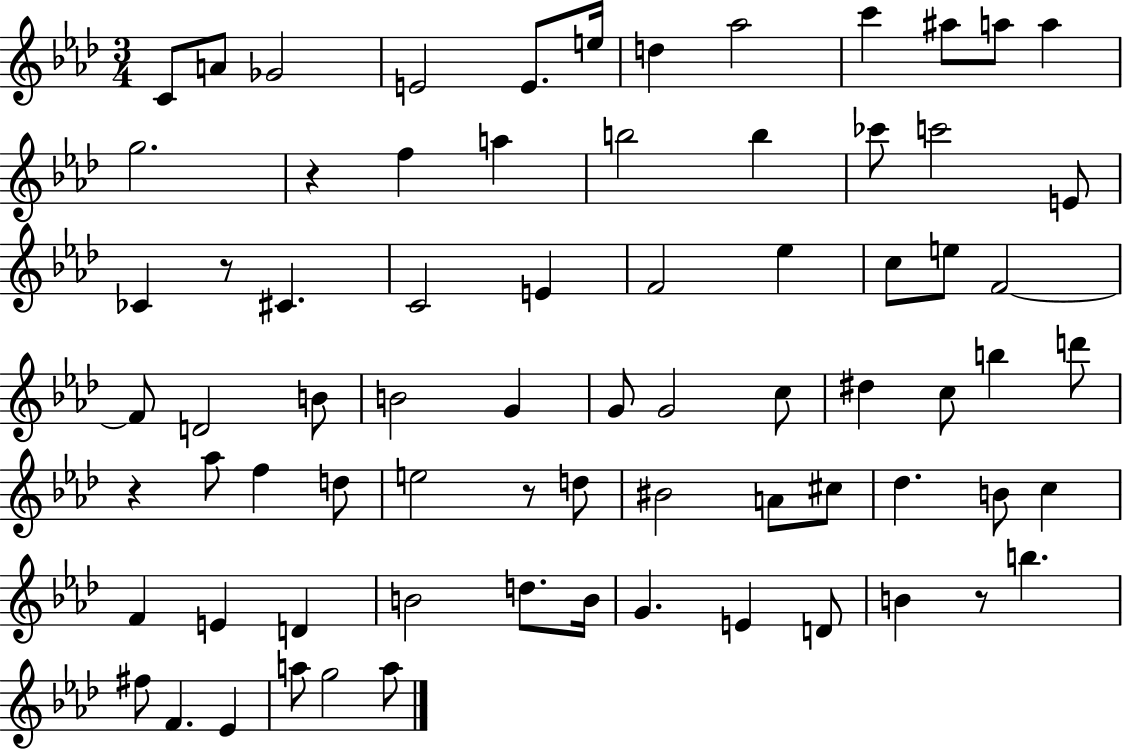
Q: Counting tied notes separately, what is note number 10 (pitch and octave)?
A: A#5